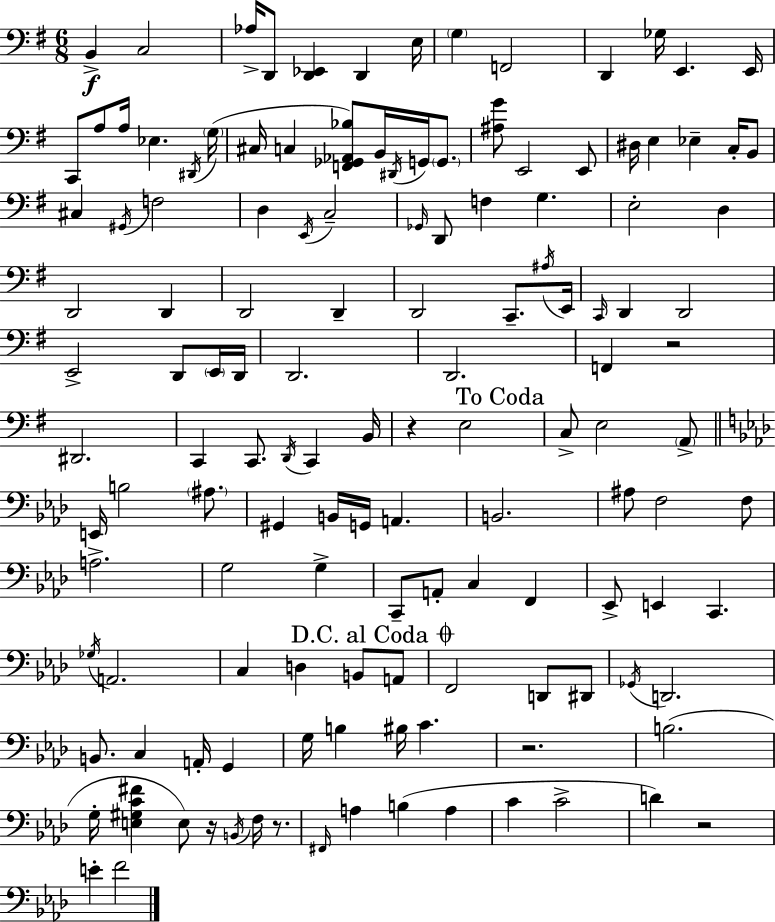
{
  \clef bass
  \numericTimeSignature
  \time 6/8
  \key g \major
  b,4->\f c2 | aes16-> d,8 <d, ees,>4 d,4 e16 | \parenthesize g4 f,2 | d,4 ges16 e,4. e,16 | \break c,8 a8 a16 ees4. \acciaccatura { dis,16 } \parenthesize g16( | cis16 c4 <f, ges, aes, bes>8) b,16 \acciaccatura { dis,16 } g,16 \parenthesize g,8. | <ais g'>8 e,2 e,8 | dis16 e4 ees4-- c16-. b,8 | \break cis4 \acciaccatura { gis,16 } f2 | d4 \acciaccatura { e,16 } c2-- | \grace { ges,16 } d,8 f4 g4. | e2-. d4 | \break d,2 d,4 | d,2 d,4-- | d,2 c,8.-- \acciaccatura { ais16 } e,16 | \grace { c,16 } d,4 d,2 | \break e,2-> d,8 \parenthesize e,16 d,16 | d,2. | d,2. | f,4 r2 | \break dis,2. | c,4 c,8. \acciaccatura { d,16 } c,4 b,16 | r4 e2 | \once \override Score.RehearsalMark.break-visibility = #begin-of-line-invisible \once \override Score.RehearsalMark.self-alignment-X = #RIGHT \mark "To Coda" c8-> e2 \parenthesize a,8-> | \break \bar "||" \break \key aes \major e,16 b2 \parenthesize ais8. | gis,4 b,16 g,16 a,4. | b,2. | ais8 f2 f8 | \break a2.-> | g2 g4-> | c,8-- a,8-. c4 f,4 | ees,8-> e,4 c,4. | \break \acciaccatura { ges16 } a,2. | c4 d4 b,8 a,8 | \once \override Score.RehearsalMark.break-visibility = #begin-of-line-invisible \once \override Score.RehearsalMark.self-alignment-X = #RIGHT \mark "D.C. al Coda" <>^\markup { \musicglyph "scripts.coda" } f,2 d,8 dis,8 | \acciaccatura { ges,16 } d,2. | \break b,8. c4 a,16-. g,4 | g16 b4 bis16 c'4. | r2. | b2.( | \break g16-. <e gis c' fis'>4 e8) r16 \acciaccatura { b,16 } f16 r8. | \grace { fis,16 } a4 b4( a4 | c'4 c'2-> | d'4) r2 | \break e'4-. f'2 | \bar "|."
}